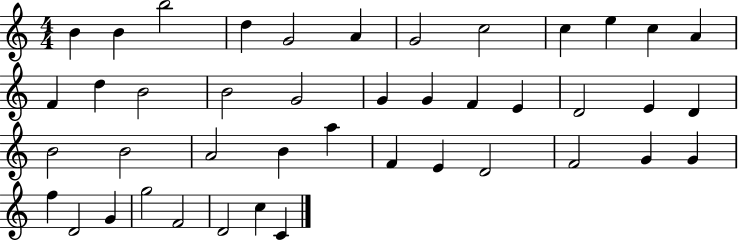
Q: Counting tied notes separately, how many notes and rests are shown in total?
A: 43